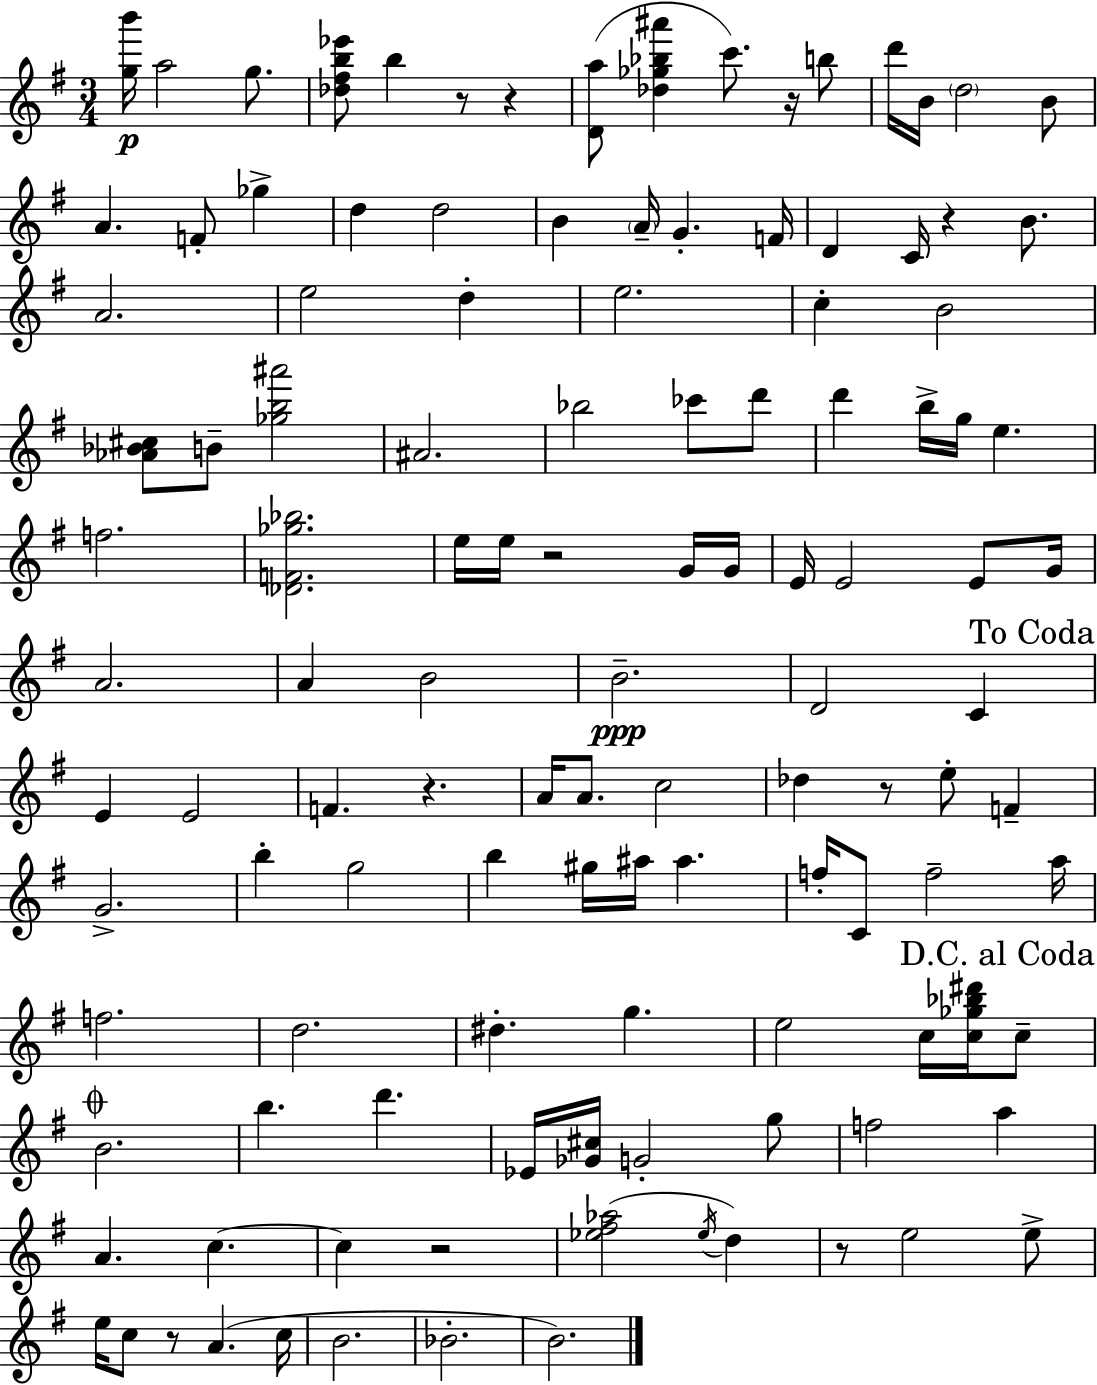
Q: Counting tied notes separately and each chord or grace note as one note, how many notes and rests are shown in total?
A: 120